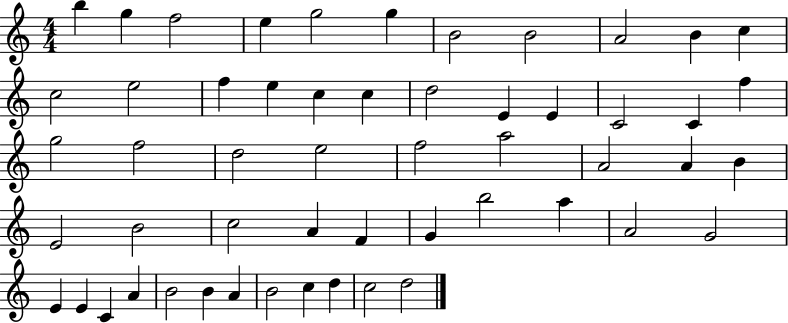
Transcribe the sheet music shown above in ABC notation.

X:1
T:
M:4/4
L:1/8
K:C
b2 g2 f4 | e2 g4 g2 | B4 B4 | A4 B2 c2 |
c4 e4 | f2 e2 c2 c2 | d4 E2 E2 | C4 C2 f2 |
g4 f4 | d4 e4 | f4 a4 | A4 A2 B2 |
E4 B4 | c4 A2 F2 | G2 b4 a2 | A4 G4 |
E2 E2 C2 A2 | B4 B2 A2 | B4 c2 d2 | c4 d4 |]